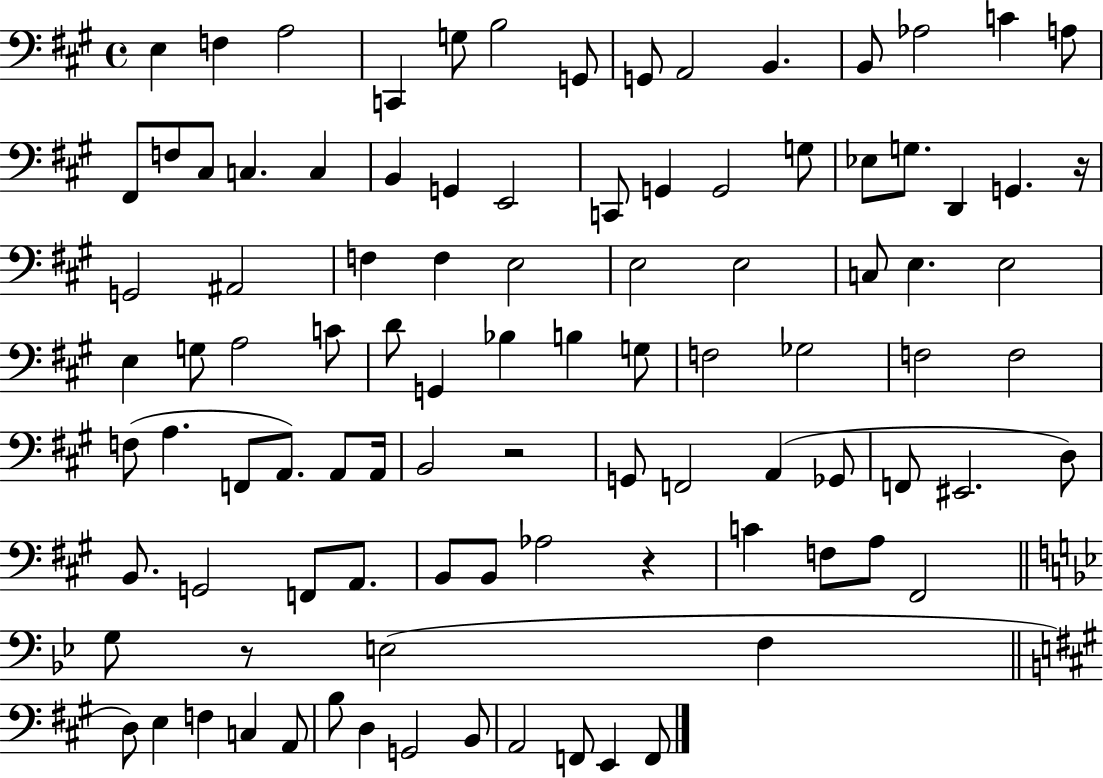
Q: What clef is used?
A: bass